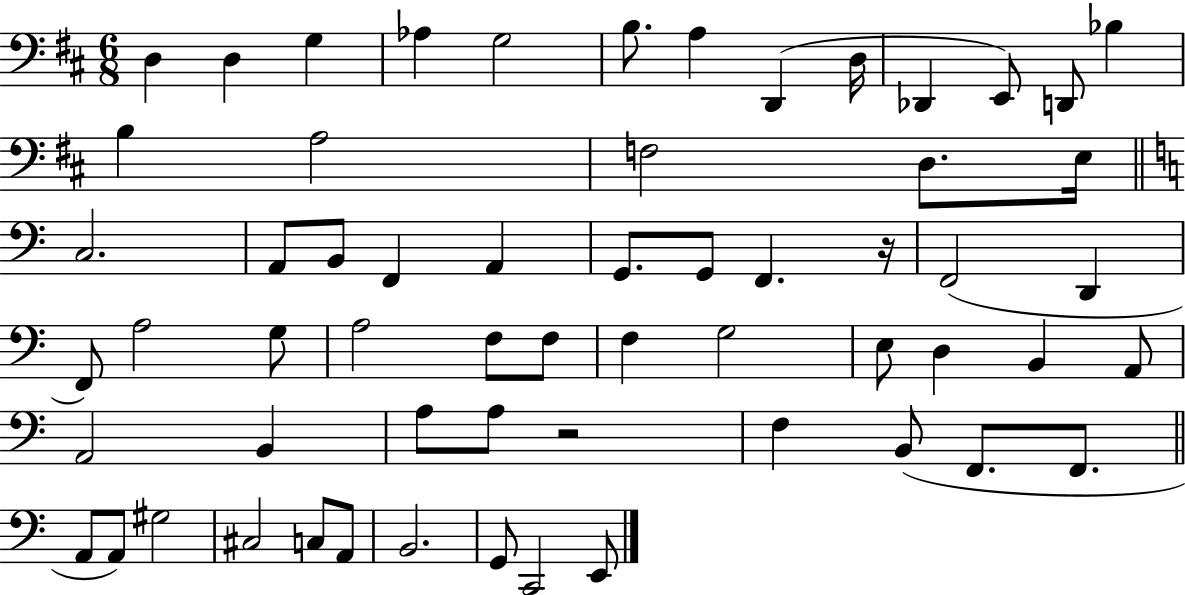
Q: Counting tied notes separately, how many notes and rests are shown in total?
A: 60